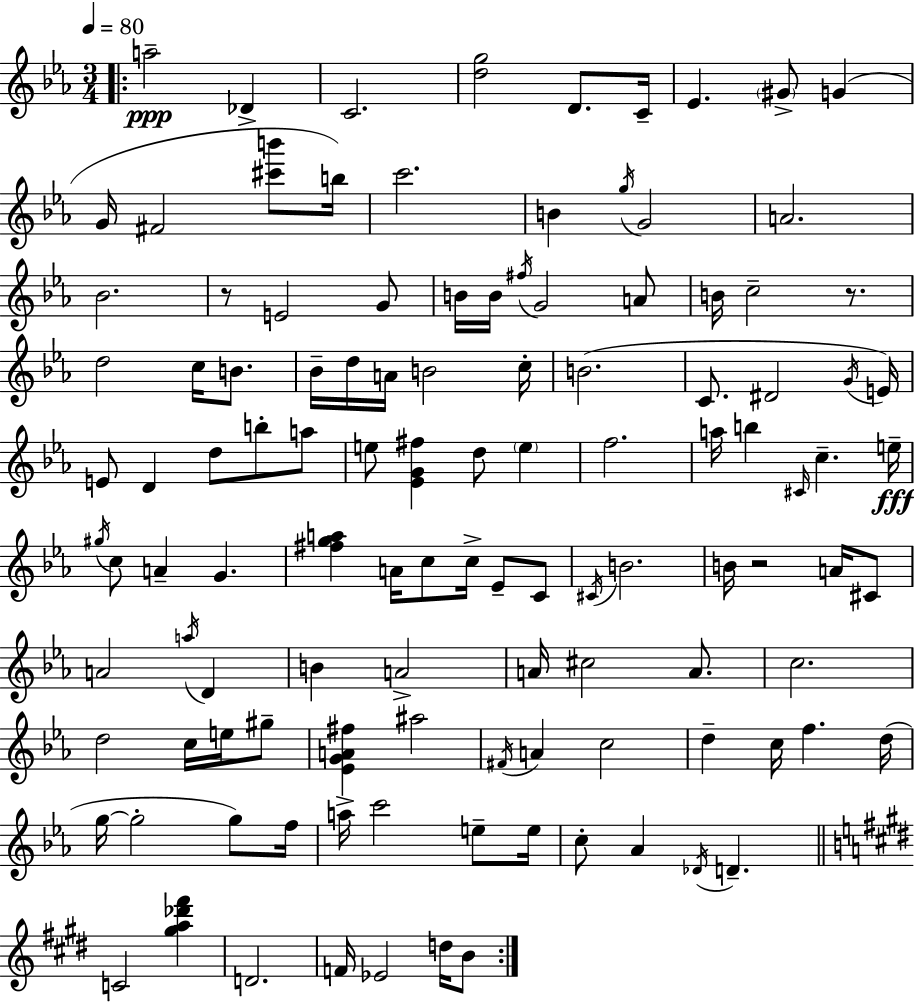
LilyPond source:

{
  \clef treble
  \numericTimeSignature
  \time 3/4
  \key c \minor
  \tempo 4 = 80
  \repeat volta 2 { \bar ".|:" a''2--\ppp des'4-> | c'2. | <d'' g''>2 d'8. c'16-- | ees'4. \parenthesize gis'8-> g'4( | \break g'16 fis'2 <cis''' b'''>8 b''16) | c'''2. | b'4 \acciaccatura { g''16 } g'2 | a'2. | \break bes'2. | r8 e'2 g'8 | b'16 b'16 \acciaccatura { fis''16 } g'2 a'8 | b'16 c''2-- r8. | \break d''2 c''16 b'8. | bes'16-- d''16 a'16 b'2 c''16-. | b'2.( | c'8. dis'2 \acciaccatura { g'16 }) e'16 | \break e'8 d'4 d''8 b''8-. a''8 | e''8 <ees' g' fis''>4 d''8 \parenthesize e''4 | f''2. | a''16 b''4 \grace { cis'16 } c''4.-- e''16--\fff | \break \acciaccatura { gis''16 } c''8 a'4-- g'4. | <fis'' g'' a''>4 a'16 c''8 c''16-> ees'8-- c'8 | \acciaccatura { cis'16 } b'2. | b'16 r2 a'16 cis'8 | \break a'2 \acciaccatura { a''16 } d'4 | b'4 a'2-> | a'16 cis''2 a'8. | c''2. | \break d''2 c''16 e''16 gis''8-- | <ees' g' a' fis''>4 ais''2 | \acciaccatura { fis'16 } a'4 c''2 | d''4-- c''16 f''4. d''16( | \break g''16~ g''2-. g''8) f''16 | a''16-> c'''2 e''8-- e''16 | c''8-. aes'4 \acciaccatura { des'16 } d'4.-- | \bar "||" \break \key e \major c'2 <gis'' a'' des''' fis'''>4 | d'2. | f'16 ees'2 d''16 b'8 | }
}